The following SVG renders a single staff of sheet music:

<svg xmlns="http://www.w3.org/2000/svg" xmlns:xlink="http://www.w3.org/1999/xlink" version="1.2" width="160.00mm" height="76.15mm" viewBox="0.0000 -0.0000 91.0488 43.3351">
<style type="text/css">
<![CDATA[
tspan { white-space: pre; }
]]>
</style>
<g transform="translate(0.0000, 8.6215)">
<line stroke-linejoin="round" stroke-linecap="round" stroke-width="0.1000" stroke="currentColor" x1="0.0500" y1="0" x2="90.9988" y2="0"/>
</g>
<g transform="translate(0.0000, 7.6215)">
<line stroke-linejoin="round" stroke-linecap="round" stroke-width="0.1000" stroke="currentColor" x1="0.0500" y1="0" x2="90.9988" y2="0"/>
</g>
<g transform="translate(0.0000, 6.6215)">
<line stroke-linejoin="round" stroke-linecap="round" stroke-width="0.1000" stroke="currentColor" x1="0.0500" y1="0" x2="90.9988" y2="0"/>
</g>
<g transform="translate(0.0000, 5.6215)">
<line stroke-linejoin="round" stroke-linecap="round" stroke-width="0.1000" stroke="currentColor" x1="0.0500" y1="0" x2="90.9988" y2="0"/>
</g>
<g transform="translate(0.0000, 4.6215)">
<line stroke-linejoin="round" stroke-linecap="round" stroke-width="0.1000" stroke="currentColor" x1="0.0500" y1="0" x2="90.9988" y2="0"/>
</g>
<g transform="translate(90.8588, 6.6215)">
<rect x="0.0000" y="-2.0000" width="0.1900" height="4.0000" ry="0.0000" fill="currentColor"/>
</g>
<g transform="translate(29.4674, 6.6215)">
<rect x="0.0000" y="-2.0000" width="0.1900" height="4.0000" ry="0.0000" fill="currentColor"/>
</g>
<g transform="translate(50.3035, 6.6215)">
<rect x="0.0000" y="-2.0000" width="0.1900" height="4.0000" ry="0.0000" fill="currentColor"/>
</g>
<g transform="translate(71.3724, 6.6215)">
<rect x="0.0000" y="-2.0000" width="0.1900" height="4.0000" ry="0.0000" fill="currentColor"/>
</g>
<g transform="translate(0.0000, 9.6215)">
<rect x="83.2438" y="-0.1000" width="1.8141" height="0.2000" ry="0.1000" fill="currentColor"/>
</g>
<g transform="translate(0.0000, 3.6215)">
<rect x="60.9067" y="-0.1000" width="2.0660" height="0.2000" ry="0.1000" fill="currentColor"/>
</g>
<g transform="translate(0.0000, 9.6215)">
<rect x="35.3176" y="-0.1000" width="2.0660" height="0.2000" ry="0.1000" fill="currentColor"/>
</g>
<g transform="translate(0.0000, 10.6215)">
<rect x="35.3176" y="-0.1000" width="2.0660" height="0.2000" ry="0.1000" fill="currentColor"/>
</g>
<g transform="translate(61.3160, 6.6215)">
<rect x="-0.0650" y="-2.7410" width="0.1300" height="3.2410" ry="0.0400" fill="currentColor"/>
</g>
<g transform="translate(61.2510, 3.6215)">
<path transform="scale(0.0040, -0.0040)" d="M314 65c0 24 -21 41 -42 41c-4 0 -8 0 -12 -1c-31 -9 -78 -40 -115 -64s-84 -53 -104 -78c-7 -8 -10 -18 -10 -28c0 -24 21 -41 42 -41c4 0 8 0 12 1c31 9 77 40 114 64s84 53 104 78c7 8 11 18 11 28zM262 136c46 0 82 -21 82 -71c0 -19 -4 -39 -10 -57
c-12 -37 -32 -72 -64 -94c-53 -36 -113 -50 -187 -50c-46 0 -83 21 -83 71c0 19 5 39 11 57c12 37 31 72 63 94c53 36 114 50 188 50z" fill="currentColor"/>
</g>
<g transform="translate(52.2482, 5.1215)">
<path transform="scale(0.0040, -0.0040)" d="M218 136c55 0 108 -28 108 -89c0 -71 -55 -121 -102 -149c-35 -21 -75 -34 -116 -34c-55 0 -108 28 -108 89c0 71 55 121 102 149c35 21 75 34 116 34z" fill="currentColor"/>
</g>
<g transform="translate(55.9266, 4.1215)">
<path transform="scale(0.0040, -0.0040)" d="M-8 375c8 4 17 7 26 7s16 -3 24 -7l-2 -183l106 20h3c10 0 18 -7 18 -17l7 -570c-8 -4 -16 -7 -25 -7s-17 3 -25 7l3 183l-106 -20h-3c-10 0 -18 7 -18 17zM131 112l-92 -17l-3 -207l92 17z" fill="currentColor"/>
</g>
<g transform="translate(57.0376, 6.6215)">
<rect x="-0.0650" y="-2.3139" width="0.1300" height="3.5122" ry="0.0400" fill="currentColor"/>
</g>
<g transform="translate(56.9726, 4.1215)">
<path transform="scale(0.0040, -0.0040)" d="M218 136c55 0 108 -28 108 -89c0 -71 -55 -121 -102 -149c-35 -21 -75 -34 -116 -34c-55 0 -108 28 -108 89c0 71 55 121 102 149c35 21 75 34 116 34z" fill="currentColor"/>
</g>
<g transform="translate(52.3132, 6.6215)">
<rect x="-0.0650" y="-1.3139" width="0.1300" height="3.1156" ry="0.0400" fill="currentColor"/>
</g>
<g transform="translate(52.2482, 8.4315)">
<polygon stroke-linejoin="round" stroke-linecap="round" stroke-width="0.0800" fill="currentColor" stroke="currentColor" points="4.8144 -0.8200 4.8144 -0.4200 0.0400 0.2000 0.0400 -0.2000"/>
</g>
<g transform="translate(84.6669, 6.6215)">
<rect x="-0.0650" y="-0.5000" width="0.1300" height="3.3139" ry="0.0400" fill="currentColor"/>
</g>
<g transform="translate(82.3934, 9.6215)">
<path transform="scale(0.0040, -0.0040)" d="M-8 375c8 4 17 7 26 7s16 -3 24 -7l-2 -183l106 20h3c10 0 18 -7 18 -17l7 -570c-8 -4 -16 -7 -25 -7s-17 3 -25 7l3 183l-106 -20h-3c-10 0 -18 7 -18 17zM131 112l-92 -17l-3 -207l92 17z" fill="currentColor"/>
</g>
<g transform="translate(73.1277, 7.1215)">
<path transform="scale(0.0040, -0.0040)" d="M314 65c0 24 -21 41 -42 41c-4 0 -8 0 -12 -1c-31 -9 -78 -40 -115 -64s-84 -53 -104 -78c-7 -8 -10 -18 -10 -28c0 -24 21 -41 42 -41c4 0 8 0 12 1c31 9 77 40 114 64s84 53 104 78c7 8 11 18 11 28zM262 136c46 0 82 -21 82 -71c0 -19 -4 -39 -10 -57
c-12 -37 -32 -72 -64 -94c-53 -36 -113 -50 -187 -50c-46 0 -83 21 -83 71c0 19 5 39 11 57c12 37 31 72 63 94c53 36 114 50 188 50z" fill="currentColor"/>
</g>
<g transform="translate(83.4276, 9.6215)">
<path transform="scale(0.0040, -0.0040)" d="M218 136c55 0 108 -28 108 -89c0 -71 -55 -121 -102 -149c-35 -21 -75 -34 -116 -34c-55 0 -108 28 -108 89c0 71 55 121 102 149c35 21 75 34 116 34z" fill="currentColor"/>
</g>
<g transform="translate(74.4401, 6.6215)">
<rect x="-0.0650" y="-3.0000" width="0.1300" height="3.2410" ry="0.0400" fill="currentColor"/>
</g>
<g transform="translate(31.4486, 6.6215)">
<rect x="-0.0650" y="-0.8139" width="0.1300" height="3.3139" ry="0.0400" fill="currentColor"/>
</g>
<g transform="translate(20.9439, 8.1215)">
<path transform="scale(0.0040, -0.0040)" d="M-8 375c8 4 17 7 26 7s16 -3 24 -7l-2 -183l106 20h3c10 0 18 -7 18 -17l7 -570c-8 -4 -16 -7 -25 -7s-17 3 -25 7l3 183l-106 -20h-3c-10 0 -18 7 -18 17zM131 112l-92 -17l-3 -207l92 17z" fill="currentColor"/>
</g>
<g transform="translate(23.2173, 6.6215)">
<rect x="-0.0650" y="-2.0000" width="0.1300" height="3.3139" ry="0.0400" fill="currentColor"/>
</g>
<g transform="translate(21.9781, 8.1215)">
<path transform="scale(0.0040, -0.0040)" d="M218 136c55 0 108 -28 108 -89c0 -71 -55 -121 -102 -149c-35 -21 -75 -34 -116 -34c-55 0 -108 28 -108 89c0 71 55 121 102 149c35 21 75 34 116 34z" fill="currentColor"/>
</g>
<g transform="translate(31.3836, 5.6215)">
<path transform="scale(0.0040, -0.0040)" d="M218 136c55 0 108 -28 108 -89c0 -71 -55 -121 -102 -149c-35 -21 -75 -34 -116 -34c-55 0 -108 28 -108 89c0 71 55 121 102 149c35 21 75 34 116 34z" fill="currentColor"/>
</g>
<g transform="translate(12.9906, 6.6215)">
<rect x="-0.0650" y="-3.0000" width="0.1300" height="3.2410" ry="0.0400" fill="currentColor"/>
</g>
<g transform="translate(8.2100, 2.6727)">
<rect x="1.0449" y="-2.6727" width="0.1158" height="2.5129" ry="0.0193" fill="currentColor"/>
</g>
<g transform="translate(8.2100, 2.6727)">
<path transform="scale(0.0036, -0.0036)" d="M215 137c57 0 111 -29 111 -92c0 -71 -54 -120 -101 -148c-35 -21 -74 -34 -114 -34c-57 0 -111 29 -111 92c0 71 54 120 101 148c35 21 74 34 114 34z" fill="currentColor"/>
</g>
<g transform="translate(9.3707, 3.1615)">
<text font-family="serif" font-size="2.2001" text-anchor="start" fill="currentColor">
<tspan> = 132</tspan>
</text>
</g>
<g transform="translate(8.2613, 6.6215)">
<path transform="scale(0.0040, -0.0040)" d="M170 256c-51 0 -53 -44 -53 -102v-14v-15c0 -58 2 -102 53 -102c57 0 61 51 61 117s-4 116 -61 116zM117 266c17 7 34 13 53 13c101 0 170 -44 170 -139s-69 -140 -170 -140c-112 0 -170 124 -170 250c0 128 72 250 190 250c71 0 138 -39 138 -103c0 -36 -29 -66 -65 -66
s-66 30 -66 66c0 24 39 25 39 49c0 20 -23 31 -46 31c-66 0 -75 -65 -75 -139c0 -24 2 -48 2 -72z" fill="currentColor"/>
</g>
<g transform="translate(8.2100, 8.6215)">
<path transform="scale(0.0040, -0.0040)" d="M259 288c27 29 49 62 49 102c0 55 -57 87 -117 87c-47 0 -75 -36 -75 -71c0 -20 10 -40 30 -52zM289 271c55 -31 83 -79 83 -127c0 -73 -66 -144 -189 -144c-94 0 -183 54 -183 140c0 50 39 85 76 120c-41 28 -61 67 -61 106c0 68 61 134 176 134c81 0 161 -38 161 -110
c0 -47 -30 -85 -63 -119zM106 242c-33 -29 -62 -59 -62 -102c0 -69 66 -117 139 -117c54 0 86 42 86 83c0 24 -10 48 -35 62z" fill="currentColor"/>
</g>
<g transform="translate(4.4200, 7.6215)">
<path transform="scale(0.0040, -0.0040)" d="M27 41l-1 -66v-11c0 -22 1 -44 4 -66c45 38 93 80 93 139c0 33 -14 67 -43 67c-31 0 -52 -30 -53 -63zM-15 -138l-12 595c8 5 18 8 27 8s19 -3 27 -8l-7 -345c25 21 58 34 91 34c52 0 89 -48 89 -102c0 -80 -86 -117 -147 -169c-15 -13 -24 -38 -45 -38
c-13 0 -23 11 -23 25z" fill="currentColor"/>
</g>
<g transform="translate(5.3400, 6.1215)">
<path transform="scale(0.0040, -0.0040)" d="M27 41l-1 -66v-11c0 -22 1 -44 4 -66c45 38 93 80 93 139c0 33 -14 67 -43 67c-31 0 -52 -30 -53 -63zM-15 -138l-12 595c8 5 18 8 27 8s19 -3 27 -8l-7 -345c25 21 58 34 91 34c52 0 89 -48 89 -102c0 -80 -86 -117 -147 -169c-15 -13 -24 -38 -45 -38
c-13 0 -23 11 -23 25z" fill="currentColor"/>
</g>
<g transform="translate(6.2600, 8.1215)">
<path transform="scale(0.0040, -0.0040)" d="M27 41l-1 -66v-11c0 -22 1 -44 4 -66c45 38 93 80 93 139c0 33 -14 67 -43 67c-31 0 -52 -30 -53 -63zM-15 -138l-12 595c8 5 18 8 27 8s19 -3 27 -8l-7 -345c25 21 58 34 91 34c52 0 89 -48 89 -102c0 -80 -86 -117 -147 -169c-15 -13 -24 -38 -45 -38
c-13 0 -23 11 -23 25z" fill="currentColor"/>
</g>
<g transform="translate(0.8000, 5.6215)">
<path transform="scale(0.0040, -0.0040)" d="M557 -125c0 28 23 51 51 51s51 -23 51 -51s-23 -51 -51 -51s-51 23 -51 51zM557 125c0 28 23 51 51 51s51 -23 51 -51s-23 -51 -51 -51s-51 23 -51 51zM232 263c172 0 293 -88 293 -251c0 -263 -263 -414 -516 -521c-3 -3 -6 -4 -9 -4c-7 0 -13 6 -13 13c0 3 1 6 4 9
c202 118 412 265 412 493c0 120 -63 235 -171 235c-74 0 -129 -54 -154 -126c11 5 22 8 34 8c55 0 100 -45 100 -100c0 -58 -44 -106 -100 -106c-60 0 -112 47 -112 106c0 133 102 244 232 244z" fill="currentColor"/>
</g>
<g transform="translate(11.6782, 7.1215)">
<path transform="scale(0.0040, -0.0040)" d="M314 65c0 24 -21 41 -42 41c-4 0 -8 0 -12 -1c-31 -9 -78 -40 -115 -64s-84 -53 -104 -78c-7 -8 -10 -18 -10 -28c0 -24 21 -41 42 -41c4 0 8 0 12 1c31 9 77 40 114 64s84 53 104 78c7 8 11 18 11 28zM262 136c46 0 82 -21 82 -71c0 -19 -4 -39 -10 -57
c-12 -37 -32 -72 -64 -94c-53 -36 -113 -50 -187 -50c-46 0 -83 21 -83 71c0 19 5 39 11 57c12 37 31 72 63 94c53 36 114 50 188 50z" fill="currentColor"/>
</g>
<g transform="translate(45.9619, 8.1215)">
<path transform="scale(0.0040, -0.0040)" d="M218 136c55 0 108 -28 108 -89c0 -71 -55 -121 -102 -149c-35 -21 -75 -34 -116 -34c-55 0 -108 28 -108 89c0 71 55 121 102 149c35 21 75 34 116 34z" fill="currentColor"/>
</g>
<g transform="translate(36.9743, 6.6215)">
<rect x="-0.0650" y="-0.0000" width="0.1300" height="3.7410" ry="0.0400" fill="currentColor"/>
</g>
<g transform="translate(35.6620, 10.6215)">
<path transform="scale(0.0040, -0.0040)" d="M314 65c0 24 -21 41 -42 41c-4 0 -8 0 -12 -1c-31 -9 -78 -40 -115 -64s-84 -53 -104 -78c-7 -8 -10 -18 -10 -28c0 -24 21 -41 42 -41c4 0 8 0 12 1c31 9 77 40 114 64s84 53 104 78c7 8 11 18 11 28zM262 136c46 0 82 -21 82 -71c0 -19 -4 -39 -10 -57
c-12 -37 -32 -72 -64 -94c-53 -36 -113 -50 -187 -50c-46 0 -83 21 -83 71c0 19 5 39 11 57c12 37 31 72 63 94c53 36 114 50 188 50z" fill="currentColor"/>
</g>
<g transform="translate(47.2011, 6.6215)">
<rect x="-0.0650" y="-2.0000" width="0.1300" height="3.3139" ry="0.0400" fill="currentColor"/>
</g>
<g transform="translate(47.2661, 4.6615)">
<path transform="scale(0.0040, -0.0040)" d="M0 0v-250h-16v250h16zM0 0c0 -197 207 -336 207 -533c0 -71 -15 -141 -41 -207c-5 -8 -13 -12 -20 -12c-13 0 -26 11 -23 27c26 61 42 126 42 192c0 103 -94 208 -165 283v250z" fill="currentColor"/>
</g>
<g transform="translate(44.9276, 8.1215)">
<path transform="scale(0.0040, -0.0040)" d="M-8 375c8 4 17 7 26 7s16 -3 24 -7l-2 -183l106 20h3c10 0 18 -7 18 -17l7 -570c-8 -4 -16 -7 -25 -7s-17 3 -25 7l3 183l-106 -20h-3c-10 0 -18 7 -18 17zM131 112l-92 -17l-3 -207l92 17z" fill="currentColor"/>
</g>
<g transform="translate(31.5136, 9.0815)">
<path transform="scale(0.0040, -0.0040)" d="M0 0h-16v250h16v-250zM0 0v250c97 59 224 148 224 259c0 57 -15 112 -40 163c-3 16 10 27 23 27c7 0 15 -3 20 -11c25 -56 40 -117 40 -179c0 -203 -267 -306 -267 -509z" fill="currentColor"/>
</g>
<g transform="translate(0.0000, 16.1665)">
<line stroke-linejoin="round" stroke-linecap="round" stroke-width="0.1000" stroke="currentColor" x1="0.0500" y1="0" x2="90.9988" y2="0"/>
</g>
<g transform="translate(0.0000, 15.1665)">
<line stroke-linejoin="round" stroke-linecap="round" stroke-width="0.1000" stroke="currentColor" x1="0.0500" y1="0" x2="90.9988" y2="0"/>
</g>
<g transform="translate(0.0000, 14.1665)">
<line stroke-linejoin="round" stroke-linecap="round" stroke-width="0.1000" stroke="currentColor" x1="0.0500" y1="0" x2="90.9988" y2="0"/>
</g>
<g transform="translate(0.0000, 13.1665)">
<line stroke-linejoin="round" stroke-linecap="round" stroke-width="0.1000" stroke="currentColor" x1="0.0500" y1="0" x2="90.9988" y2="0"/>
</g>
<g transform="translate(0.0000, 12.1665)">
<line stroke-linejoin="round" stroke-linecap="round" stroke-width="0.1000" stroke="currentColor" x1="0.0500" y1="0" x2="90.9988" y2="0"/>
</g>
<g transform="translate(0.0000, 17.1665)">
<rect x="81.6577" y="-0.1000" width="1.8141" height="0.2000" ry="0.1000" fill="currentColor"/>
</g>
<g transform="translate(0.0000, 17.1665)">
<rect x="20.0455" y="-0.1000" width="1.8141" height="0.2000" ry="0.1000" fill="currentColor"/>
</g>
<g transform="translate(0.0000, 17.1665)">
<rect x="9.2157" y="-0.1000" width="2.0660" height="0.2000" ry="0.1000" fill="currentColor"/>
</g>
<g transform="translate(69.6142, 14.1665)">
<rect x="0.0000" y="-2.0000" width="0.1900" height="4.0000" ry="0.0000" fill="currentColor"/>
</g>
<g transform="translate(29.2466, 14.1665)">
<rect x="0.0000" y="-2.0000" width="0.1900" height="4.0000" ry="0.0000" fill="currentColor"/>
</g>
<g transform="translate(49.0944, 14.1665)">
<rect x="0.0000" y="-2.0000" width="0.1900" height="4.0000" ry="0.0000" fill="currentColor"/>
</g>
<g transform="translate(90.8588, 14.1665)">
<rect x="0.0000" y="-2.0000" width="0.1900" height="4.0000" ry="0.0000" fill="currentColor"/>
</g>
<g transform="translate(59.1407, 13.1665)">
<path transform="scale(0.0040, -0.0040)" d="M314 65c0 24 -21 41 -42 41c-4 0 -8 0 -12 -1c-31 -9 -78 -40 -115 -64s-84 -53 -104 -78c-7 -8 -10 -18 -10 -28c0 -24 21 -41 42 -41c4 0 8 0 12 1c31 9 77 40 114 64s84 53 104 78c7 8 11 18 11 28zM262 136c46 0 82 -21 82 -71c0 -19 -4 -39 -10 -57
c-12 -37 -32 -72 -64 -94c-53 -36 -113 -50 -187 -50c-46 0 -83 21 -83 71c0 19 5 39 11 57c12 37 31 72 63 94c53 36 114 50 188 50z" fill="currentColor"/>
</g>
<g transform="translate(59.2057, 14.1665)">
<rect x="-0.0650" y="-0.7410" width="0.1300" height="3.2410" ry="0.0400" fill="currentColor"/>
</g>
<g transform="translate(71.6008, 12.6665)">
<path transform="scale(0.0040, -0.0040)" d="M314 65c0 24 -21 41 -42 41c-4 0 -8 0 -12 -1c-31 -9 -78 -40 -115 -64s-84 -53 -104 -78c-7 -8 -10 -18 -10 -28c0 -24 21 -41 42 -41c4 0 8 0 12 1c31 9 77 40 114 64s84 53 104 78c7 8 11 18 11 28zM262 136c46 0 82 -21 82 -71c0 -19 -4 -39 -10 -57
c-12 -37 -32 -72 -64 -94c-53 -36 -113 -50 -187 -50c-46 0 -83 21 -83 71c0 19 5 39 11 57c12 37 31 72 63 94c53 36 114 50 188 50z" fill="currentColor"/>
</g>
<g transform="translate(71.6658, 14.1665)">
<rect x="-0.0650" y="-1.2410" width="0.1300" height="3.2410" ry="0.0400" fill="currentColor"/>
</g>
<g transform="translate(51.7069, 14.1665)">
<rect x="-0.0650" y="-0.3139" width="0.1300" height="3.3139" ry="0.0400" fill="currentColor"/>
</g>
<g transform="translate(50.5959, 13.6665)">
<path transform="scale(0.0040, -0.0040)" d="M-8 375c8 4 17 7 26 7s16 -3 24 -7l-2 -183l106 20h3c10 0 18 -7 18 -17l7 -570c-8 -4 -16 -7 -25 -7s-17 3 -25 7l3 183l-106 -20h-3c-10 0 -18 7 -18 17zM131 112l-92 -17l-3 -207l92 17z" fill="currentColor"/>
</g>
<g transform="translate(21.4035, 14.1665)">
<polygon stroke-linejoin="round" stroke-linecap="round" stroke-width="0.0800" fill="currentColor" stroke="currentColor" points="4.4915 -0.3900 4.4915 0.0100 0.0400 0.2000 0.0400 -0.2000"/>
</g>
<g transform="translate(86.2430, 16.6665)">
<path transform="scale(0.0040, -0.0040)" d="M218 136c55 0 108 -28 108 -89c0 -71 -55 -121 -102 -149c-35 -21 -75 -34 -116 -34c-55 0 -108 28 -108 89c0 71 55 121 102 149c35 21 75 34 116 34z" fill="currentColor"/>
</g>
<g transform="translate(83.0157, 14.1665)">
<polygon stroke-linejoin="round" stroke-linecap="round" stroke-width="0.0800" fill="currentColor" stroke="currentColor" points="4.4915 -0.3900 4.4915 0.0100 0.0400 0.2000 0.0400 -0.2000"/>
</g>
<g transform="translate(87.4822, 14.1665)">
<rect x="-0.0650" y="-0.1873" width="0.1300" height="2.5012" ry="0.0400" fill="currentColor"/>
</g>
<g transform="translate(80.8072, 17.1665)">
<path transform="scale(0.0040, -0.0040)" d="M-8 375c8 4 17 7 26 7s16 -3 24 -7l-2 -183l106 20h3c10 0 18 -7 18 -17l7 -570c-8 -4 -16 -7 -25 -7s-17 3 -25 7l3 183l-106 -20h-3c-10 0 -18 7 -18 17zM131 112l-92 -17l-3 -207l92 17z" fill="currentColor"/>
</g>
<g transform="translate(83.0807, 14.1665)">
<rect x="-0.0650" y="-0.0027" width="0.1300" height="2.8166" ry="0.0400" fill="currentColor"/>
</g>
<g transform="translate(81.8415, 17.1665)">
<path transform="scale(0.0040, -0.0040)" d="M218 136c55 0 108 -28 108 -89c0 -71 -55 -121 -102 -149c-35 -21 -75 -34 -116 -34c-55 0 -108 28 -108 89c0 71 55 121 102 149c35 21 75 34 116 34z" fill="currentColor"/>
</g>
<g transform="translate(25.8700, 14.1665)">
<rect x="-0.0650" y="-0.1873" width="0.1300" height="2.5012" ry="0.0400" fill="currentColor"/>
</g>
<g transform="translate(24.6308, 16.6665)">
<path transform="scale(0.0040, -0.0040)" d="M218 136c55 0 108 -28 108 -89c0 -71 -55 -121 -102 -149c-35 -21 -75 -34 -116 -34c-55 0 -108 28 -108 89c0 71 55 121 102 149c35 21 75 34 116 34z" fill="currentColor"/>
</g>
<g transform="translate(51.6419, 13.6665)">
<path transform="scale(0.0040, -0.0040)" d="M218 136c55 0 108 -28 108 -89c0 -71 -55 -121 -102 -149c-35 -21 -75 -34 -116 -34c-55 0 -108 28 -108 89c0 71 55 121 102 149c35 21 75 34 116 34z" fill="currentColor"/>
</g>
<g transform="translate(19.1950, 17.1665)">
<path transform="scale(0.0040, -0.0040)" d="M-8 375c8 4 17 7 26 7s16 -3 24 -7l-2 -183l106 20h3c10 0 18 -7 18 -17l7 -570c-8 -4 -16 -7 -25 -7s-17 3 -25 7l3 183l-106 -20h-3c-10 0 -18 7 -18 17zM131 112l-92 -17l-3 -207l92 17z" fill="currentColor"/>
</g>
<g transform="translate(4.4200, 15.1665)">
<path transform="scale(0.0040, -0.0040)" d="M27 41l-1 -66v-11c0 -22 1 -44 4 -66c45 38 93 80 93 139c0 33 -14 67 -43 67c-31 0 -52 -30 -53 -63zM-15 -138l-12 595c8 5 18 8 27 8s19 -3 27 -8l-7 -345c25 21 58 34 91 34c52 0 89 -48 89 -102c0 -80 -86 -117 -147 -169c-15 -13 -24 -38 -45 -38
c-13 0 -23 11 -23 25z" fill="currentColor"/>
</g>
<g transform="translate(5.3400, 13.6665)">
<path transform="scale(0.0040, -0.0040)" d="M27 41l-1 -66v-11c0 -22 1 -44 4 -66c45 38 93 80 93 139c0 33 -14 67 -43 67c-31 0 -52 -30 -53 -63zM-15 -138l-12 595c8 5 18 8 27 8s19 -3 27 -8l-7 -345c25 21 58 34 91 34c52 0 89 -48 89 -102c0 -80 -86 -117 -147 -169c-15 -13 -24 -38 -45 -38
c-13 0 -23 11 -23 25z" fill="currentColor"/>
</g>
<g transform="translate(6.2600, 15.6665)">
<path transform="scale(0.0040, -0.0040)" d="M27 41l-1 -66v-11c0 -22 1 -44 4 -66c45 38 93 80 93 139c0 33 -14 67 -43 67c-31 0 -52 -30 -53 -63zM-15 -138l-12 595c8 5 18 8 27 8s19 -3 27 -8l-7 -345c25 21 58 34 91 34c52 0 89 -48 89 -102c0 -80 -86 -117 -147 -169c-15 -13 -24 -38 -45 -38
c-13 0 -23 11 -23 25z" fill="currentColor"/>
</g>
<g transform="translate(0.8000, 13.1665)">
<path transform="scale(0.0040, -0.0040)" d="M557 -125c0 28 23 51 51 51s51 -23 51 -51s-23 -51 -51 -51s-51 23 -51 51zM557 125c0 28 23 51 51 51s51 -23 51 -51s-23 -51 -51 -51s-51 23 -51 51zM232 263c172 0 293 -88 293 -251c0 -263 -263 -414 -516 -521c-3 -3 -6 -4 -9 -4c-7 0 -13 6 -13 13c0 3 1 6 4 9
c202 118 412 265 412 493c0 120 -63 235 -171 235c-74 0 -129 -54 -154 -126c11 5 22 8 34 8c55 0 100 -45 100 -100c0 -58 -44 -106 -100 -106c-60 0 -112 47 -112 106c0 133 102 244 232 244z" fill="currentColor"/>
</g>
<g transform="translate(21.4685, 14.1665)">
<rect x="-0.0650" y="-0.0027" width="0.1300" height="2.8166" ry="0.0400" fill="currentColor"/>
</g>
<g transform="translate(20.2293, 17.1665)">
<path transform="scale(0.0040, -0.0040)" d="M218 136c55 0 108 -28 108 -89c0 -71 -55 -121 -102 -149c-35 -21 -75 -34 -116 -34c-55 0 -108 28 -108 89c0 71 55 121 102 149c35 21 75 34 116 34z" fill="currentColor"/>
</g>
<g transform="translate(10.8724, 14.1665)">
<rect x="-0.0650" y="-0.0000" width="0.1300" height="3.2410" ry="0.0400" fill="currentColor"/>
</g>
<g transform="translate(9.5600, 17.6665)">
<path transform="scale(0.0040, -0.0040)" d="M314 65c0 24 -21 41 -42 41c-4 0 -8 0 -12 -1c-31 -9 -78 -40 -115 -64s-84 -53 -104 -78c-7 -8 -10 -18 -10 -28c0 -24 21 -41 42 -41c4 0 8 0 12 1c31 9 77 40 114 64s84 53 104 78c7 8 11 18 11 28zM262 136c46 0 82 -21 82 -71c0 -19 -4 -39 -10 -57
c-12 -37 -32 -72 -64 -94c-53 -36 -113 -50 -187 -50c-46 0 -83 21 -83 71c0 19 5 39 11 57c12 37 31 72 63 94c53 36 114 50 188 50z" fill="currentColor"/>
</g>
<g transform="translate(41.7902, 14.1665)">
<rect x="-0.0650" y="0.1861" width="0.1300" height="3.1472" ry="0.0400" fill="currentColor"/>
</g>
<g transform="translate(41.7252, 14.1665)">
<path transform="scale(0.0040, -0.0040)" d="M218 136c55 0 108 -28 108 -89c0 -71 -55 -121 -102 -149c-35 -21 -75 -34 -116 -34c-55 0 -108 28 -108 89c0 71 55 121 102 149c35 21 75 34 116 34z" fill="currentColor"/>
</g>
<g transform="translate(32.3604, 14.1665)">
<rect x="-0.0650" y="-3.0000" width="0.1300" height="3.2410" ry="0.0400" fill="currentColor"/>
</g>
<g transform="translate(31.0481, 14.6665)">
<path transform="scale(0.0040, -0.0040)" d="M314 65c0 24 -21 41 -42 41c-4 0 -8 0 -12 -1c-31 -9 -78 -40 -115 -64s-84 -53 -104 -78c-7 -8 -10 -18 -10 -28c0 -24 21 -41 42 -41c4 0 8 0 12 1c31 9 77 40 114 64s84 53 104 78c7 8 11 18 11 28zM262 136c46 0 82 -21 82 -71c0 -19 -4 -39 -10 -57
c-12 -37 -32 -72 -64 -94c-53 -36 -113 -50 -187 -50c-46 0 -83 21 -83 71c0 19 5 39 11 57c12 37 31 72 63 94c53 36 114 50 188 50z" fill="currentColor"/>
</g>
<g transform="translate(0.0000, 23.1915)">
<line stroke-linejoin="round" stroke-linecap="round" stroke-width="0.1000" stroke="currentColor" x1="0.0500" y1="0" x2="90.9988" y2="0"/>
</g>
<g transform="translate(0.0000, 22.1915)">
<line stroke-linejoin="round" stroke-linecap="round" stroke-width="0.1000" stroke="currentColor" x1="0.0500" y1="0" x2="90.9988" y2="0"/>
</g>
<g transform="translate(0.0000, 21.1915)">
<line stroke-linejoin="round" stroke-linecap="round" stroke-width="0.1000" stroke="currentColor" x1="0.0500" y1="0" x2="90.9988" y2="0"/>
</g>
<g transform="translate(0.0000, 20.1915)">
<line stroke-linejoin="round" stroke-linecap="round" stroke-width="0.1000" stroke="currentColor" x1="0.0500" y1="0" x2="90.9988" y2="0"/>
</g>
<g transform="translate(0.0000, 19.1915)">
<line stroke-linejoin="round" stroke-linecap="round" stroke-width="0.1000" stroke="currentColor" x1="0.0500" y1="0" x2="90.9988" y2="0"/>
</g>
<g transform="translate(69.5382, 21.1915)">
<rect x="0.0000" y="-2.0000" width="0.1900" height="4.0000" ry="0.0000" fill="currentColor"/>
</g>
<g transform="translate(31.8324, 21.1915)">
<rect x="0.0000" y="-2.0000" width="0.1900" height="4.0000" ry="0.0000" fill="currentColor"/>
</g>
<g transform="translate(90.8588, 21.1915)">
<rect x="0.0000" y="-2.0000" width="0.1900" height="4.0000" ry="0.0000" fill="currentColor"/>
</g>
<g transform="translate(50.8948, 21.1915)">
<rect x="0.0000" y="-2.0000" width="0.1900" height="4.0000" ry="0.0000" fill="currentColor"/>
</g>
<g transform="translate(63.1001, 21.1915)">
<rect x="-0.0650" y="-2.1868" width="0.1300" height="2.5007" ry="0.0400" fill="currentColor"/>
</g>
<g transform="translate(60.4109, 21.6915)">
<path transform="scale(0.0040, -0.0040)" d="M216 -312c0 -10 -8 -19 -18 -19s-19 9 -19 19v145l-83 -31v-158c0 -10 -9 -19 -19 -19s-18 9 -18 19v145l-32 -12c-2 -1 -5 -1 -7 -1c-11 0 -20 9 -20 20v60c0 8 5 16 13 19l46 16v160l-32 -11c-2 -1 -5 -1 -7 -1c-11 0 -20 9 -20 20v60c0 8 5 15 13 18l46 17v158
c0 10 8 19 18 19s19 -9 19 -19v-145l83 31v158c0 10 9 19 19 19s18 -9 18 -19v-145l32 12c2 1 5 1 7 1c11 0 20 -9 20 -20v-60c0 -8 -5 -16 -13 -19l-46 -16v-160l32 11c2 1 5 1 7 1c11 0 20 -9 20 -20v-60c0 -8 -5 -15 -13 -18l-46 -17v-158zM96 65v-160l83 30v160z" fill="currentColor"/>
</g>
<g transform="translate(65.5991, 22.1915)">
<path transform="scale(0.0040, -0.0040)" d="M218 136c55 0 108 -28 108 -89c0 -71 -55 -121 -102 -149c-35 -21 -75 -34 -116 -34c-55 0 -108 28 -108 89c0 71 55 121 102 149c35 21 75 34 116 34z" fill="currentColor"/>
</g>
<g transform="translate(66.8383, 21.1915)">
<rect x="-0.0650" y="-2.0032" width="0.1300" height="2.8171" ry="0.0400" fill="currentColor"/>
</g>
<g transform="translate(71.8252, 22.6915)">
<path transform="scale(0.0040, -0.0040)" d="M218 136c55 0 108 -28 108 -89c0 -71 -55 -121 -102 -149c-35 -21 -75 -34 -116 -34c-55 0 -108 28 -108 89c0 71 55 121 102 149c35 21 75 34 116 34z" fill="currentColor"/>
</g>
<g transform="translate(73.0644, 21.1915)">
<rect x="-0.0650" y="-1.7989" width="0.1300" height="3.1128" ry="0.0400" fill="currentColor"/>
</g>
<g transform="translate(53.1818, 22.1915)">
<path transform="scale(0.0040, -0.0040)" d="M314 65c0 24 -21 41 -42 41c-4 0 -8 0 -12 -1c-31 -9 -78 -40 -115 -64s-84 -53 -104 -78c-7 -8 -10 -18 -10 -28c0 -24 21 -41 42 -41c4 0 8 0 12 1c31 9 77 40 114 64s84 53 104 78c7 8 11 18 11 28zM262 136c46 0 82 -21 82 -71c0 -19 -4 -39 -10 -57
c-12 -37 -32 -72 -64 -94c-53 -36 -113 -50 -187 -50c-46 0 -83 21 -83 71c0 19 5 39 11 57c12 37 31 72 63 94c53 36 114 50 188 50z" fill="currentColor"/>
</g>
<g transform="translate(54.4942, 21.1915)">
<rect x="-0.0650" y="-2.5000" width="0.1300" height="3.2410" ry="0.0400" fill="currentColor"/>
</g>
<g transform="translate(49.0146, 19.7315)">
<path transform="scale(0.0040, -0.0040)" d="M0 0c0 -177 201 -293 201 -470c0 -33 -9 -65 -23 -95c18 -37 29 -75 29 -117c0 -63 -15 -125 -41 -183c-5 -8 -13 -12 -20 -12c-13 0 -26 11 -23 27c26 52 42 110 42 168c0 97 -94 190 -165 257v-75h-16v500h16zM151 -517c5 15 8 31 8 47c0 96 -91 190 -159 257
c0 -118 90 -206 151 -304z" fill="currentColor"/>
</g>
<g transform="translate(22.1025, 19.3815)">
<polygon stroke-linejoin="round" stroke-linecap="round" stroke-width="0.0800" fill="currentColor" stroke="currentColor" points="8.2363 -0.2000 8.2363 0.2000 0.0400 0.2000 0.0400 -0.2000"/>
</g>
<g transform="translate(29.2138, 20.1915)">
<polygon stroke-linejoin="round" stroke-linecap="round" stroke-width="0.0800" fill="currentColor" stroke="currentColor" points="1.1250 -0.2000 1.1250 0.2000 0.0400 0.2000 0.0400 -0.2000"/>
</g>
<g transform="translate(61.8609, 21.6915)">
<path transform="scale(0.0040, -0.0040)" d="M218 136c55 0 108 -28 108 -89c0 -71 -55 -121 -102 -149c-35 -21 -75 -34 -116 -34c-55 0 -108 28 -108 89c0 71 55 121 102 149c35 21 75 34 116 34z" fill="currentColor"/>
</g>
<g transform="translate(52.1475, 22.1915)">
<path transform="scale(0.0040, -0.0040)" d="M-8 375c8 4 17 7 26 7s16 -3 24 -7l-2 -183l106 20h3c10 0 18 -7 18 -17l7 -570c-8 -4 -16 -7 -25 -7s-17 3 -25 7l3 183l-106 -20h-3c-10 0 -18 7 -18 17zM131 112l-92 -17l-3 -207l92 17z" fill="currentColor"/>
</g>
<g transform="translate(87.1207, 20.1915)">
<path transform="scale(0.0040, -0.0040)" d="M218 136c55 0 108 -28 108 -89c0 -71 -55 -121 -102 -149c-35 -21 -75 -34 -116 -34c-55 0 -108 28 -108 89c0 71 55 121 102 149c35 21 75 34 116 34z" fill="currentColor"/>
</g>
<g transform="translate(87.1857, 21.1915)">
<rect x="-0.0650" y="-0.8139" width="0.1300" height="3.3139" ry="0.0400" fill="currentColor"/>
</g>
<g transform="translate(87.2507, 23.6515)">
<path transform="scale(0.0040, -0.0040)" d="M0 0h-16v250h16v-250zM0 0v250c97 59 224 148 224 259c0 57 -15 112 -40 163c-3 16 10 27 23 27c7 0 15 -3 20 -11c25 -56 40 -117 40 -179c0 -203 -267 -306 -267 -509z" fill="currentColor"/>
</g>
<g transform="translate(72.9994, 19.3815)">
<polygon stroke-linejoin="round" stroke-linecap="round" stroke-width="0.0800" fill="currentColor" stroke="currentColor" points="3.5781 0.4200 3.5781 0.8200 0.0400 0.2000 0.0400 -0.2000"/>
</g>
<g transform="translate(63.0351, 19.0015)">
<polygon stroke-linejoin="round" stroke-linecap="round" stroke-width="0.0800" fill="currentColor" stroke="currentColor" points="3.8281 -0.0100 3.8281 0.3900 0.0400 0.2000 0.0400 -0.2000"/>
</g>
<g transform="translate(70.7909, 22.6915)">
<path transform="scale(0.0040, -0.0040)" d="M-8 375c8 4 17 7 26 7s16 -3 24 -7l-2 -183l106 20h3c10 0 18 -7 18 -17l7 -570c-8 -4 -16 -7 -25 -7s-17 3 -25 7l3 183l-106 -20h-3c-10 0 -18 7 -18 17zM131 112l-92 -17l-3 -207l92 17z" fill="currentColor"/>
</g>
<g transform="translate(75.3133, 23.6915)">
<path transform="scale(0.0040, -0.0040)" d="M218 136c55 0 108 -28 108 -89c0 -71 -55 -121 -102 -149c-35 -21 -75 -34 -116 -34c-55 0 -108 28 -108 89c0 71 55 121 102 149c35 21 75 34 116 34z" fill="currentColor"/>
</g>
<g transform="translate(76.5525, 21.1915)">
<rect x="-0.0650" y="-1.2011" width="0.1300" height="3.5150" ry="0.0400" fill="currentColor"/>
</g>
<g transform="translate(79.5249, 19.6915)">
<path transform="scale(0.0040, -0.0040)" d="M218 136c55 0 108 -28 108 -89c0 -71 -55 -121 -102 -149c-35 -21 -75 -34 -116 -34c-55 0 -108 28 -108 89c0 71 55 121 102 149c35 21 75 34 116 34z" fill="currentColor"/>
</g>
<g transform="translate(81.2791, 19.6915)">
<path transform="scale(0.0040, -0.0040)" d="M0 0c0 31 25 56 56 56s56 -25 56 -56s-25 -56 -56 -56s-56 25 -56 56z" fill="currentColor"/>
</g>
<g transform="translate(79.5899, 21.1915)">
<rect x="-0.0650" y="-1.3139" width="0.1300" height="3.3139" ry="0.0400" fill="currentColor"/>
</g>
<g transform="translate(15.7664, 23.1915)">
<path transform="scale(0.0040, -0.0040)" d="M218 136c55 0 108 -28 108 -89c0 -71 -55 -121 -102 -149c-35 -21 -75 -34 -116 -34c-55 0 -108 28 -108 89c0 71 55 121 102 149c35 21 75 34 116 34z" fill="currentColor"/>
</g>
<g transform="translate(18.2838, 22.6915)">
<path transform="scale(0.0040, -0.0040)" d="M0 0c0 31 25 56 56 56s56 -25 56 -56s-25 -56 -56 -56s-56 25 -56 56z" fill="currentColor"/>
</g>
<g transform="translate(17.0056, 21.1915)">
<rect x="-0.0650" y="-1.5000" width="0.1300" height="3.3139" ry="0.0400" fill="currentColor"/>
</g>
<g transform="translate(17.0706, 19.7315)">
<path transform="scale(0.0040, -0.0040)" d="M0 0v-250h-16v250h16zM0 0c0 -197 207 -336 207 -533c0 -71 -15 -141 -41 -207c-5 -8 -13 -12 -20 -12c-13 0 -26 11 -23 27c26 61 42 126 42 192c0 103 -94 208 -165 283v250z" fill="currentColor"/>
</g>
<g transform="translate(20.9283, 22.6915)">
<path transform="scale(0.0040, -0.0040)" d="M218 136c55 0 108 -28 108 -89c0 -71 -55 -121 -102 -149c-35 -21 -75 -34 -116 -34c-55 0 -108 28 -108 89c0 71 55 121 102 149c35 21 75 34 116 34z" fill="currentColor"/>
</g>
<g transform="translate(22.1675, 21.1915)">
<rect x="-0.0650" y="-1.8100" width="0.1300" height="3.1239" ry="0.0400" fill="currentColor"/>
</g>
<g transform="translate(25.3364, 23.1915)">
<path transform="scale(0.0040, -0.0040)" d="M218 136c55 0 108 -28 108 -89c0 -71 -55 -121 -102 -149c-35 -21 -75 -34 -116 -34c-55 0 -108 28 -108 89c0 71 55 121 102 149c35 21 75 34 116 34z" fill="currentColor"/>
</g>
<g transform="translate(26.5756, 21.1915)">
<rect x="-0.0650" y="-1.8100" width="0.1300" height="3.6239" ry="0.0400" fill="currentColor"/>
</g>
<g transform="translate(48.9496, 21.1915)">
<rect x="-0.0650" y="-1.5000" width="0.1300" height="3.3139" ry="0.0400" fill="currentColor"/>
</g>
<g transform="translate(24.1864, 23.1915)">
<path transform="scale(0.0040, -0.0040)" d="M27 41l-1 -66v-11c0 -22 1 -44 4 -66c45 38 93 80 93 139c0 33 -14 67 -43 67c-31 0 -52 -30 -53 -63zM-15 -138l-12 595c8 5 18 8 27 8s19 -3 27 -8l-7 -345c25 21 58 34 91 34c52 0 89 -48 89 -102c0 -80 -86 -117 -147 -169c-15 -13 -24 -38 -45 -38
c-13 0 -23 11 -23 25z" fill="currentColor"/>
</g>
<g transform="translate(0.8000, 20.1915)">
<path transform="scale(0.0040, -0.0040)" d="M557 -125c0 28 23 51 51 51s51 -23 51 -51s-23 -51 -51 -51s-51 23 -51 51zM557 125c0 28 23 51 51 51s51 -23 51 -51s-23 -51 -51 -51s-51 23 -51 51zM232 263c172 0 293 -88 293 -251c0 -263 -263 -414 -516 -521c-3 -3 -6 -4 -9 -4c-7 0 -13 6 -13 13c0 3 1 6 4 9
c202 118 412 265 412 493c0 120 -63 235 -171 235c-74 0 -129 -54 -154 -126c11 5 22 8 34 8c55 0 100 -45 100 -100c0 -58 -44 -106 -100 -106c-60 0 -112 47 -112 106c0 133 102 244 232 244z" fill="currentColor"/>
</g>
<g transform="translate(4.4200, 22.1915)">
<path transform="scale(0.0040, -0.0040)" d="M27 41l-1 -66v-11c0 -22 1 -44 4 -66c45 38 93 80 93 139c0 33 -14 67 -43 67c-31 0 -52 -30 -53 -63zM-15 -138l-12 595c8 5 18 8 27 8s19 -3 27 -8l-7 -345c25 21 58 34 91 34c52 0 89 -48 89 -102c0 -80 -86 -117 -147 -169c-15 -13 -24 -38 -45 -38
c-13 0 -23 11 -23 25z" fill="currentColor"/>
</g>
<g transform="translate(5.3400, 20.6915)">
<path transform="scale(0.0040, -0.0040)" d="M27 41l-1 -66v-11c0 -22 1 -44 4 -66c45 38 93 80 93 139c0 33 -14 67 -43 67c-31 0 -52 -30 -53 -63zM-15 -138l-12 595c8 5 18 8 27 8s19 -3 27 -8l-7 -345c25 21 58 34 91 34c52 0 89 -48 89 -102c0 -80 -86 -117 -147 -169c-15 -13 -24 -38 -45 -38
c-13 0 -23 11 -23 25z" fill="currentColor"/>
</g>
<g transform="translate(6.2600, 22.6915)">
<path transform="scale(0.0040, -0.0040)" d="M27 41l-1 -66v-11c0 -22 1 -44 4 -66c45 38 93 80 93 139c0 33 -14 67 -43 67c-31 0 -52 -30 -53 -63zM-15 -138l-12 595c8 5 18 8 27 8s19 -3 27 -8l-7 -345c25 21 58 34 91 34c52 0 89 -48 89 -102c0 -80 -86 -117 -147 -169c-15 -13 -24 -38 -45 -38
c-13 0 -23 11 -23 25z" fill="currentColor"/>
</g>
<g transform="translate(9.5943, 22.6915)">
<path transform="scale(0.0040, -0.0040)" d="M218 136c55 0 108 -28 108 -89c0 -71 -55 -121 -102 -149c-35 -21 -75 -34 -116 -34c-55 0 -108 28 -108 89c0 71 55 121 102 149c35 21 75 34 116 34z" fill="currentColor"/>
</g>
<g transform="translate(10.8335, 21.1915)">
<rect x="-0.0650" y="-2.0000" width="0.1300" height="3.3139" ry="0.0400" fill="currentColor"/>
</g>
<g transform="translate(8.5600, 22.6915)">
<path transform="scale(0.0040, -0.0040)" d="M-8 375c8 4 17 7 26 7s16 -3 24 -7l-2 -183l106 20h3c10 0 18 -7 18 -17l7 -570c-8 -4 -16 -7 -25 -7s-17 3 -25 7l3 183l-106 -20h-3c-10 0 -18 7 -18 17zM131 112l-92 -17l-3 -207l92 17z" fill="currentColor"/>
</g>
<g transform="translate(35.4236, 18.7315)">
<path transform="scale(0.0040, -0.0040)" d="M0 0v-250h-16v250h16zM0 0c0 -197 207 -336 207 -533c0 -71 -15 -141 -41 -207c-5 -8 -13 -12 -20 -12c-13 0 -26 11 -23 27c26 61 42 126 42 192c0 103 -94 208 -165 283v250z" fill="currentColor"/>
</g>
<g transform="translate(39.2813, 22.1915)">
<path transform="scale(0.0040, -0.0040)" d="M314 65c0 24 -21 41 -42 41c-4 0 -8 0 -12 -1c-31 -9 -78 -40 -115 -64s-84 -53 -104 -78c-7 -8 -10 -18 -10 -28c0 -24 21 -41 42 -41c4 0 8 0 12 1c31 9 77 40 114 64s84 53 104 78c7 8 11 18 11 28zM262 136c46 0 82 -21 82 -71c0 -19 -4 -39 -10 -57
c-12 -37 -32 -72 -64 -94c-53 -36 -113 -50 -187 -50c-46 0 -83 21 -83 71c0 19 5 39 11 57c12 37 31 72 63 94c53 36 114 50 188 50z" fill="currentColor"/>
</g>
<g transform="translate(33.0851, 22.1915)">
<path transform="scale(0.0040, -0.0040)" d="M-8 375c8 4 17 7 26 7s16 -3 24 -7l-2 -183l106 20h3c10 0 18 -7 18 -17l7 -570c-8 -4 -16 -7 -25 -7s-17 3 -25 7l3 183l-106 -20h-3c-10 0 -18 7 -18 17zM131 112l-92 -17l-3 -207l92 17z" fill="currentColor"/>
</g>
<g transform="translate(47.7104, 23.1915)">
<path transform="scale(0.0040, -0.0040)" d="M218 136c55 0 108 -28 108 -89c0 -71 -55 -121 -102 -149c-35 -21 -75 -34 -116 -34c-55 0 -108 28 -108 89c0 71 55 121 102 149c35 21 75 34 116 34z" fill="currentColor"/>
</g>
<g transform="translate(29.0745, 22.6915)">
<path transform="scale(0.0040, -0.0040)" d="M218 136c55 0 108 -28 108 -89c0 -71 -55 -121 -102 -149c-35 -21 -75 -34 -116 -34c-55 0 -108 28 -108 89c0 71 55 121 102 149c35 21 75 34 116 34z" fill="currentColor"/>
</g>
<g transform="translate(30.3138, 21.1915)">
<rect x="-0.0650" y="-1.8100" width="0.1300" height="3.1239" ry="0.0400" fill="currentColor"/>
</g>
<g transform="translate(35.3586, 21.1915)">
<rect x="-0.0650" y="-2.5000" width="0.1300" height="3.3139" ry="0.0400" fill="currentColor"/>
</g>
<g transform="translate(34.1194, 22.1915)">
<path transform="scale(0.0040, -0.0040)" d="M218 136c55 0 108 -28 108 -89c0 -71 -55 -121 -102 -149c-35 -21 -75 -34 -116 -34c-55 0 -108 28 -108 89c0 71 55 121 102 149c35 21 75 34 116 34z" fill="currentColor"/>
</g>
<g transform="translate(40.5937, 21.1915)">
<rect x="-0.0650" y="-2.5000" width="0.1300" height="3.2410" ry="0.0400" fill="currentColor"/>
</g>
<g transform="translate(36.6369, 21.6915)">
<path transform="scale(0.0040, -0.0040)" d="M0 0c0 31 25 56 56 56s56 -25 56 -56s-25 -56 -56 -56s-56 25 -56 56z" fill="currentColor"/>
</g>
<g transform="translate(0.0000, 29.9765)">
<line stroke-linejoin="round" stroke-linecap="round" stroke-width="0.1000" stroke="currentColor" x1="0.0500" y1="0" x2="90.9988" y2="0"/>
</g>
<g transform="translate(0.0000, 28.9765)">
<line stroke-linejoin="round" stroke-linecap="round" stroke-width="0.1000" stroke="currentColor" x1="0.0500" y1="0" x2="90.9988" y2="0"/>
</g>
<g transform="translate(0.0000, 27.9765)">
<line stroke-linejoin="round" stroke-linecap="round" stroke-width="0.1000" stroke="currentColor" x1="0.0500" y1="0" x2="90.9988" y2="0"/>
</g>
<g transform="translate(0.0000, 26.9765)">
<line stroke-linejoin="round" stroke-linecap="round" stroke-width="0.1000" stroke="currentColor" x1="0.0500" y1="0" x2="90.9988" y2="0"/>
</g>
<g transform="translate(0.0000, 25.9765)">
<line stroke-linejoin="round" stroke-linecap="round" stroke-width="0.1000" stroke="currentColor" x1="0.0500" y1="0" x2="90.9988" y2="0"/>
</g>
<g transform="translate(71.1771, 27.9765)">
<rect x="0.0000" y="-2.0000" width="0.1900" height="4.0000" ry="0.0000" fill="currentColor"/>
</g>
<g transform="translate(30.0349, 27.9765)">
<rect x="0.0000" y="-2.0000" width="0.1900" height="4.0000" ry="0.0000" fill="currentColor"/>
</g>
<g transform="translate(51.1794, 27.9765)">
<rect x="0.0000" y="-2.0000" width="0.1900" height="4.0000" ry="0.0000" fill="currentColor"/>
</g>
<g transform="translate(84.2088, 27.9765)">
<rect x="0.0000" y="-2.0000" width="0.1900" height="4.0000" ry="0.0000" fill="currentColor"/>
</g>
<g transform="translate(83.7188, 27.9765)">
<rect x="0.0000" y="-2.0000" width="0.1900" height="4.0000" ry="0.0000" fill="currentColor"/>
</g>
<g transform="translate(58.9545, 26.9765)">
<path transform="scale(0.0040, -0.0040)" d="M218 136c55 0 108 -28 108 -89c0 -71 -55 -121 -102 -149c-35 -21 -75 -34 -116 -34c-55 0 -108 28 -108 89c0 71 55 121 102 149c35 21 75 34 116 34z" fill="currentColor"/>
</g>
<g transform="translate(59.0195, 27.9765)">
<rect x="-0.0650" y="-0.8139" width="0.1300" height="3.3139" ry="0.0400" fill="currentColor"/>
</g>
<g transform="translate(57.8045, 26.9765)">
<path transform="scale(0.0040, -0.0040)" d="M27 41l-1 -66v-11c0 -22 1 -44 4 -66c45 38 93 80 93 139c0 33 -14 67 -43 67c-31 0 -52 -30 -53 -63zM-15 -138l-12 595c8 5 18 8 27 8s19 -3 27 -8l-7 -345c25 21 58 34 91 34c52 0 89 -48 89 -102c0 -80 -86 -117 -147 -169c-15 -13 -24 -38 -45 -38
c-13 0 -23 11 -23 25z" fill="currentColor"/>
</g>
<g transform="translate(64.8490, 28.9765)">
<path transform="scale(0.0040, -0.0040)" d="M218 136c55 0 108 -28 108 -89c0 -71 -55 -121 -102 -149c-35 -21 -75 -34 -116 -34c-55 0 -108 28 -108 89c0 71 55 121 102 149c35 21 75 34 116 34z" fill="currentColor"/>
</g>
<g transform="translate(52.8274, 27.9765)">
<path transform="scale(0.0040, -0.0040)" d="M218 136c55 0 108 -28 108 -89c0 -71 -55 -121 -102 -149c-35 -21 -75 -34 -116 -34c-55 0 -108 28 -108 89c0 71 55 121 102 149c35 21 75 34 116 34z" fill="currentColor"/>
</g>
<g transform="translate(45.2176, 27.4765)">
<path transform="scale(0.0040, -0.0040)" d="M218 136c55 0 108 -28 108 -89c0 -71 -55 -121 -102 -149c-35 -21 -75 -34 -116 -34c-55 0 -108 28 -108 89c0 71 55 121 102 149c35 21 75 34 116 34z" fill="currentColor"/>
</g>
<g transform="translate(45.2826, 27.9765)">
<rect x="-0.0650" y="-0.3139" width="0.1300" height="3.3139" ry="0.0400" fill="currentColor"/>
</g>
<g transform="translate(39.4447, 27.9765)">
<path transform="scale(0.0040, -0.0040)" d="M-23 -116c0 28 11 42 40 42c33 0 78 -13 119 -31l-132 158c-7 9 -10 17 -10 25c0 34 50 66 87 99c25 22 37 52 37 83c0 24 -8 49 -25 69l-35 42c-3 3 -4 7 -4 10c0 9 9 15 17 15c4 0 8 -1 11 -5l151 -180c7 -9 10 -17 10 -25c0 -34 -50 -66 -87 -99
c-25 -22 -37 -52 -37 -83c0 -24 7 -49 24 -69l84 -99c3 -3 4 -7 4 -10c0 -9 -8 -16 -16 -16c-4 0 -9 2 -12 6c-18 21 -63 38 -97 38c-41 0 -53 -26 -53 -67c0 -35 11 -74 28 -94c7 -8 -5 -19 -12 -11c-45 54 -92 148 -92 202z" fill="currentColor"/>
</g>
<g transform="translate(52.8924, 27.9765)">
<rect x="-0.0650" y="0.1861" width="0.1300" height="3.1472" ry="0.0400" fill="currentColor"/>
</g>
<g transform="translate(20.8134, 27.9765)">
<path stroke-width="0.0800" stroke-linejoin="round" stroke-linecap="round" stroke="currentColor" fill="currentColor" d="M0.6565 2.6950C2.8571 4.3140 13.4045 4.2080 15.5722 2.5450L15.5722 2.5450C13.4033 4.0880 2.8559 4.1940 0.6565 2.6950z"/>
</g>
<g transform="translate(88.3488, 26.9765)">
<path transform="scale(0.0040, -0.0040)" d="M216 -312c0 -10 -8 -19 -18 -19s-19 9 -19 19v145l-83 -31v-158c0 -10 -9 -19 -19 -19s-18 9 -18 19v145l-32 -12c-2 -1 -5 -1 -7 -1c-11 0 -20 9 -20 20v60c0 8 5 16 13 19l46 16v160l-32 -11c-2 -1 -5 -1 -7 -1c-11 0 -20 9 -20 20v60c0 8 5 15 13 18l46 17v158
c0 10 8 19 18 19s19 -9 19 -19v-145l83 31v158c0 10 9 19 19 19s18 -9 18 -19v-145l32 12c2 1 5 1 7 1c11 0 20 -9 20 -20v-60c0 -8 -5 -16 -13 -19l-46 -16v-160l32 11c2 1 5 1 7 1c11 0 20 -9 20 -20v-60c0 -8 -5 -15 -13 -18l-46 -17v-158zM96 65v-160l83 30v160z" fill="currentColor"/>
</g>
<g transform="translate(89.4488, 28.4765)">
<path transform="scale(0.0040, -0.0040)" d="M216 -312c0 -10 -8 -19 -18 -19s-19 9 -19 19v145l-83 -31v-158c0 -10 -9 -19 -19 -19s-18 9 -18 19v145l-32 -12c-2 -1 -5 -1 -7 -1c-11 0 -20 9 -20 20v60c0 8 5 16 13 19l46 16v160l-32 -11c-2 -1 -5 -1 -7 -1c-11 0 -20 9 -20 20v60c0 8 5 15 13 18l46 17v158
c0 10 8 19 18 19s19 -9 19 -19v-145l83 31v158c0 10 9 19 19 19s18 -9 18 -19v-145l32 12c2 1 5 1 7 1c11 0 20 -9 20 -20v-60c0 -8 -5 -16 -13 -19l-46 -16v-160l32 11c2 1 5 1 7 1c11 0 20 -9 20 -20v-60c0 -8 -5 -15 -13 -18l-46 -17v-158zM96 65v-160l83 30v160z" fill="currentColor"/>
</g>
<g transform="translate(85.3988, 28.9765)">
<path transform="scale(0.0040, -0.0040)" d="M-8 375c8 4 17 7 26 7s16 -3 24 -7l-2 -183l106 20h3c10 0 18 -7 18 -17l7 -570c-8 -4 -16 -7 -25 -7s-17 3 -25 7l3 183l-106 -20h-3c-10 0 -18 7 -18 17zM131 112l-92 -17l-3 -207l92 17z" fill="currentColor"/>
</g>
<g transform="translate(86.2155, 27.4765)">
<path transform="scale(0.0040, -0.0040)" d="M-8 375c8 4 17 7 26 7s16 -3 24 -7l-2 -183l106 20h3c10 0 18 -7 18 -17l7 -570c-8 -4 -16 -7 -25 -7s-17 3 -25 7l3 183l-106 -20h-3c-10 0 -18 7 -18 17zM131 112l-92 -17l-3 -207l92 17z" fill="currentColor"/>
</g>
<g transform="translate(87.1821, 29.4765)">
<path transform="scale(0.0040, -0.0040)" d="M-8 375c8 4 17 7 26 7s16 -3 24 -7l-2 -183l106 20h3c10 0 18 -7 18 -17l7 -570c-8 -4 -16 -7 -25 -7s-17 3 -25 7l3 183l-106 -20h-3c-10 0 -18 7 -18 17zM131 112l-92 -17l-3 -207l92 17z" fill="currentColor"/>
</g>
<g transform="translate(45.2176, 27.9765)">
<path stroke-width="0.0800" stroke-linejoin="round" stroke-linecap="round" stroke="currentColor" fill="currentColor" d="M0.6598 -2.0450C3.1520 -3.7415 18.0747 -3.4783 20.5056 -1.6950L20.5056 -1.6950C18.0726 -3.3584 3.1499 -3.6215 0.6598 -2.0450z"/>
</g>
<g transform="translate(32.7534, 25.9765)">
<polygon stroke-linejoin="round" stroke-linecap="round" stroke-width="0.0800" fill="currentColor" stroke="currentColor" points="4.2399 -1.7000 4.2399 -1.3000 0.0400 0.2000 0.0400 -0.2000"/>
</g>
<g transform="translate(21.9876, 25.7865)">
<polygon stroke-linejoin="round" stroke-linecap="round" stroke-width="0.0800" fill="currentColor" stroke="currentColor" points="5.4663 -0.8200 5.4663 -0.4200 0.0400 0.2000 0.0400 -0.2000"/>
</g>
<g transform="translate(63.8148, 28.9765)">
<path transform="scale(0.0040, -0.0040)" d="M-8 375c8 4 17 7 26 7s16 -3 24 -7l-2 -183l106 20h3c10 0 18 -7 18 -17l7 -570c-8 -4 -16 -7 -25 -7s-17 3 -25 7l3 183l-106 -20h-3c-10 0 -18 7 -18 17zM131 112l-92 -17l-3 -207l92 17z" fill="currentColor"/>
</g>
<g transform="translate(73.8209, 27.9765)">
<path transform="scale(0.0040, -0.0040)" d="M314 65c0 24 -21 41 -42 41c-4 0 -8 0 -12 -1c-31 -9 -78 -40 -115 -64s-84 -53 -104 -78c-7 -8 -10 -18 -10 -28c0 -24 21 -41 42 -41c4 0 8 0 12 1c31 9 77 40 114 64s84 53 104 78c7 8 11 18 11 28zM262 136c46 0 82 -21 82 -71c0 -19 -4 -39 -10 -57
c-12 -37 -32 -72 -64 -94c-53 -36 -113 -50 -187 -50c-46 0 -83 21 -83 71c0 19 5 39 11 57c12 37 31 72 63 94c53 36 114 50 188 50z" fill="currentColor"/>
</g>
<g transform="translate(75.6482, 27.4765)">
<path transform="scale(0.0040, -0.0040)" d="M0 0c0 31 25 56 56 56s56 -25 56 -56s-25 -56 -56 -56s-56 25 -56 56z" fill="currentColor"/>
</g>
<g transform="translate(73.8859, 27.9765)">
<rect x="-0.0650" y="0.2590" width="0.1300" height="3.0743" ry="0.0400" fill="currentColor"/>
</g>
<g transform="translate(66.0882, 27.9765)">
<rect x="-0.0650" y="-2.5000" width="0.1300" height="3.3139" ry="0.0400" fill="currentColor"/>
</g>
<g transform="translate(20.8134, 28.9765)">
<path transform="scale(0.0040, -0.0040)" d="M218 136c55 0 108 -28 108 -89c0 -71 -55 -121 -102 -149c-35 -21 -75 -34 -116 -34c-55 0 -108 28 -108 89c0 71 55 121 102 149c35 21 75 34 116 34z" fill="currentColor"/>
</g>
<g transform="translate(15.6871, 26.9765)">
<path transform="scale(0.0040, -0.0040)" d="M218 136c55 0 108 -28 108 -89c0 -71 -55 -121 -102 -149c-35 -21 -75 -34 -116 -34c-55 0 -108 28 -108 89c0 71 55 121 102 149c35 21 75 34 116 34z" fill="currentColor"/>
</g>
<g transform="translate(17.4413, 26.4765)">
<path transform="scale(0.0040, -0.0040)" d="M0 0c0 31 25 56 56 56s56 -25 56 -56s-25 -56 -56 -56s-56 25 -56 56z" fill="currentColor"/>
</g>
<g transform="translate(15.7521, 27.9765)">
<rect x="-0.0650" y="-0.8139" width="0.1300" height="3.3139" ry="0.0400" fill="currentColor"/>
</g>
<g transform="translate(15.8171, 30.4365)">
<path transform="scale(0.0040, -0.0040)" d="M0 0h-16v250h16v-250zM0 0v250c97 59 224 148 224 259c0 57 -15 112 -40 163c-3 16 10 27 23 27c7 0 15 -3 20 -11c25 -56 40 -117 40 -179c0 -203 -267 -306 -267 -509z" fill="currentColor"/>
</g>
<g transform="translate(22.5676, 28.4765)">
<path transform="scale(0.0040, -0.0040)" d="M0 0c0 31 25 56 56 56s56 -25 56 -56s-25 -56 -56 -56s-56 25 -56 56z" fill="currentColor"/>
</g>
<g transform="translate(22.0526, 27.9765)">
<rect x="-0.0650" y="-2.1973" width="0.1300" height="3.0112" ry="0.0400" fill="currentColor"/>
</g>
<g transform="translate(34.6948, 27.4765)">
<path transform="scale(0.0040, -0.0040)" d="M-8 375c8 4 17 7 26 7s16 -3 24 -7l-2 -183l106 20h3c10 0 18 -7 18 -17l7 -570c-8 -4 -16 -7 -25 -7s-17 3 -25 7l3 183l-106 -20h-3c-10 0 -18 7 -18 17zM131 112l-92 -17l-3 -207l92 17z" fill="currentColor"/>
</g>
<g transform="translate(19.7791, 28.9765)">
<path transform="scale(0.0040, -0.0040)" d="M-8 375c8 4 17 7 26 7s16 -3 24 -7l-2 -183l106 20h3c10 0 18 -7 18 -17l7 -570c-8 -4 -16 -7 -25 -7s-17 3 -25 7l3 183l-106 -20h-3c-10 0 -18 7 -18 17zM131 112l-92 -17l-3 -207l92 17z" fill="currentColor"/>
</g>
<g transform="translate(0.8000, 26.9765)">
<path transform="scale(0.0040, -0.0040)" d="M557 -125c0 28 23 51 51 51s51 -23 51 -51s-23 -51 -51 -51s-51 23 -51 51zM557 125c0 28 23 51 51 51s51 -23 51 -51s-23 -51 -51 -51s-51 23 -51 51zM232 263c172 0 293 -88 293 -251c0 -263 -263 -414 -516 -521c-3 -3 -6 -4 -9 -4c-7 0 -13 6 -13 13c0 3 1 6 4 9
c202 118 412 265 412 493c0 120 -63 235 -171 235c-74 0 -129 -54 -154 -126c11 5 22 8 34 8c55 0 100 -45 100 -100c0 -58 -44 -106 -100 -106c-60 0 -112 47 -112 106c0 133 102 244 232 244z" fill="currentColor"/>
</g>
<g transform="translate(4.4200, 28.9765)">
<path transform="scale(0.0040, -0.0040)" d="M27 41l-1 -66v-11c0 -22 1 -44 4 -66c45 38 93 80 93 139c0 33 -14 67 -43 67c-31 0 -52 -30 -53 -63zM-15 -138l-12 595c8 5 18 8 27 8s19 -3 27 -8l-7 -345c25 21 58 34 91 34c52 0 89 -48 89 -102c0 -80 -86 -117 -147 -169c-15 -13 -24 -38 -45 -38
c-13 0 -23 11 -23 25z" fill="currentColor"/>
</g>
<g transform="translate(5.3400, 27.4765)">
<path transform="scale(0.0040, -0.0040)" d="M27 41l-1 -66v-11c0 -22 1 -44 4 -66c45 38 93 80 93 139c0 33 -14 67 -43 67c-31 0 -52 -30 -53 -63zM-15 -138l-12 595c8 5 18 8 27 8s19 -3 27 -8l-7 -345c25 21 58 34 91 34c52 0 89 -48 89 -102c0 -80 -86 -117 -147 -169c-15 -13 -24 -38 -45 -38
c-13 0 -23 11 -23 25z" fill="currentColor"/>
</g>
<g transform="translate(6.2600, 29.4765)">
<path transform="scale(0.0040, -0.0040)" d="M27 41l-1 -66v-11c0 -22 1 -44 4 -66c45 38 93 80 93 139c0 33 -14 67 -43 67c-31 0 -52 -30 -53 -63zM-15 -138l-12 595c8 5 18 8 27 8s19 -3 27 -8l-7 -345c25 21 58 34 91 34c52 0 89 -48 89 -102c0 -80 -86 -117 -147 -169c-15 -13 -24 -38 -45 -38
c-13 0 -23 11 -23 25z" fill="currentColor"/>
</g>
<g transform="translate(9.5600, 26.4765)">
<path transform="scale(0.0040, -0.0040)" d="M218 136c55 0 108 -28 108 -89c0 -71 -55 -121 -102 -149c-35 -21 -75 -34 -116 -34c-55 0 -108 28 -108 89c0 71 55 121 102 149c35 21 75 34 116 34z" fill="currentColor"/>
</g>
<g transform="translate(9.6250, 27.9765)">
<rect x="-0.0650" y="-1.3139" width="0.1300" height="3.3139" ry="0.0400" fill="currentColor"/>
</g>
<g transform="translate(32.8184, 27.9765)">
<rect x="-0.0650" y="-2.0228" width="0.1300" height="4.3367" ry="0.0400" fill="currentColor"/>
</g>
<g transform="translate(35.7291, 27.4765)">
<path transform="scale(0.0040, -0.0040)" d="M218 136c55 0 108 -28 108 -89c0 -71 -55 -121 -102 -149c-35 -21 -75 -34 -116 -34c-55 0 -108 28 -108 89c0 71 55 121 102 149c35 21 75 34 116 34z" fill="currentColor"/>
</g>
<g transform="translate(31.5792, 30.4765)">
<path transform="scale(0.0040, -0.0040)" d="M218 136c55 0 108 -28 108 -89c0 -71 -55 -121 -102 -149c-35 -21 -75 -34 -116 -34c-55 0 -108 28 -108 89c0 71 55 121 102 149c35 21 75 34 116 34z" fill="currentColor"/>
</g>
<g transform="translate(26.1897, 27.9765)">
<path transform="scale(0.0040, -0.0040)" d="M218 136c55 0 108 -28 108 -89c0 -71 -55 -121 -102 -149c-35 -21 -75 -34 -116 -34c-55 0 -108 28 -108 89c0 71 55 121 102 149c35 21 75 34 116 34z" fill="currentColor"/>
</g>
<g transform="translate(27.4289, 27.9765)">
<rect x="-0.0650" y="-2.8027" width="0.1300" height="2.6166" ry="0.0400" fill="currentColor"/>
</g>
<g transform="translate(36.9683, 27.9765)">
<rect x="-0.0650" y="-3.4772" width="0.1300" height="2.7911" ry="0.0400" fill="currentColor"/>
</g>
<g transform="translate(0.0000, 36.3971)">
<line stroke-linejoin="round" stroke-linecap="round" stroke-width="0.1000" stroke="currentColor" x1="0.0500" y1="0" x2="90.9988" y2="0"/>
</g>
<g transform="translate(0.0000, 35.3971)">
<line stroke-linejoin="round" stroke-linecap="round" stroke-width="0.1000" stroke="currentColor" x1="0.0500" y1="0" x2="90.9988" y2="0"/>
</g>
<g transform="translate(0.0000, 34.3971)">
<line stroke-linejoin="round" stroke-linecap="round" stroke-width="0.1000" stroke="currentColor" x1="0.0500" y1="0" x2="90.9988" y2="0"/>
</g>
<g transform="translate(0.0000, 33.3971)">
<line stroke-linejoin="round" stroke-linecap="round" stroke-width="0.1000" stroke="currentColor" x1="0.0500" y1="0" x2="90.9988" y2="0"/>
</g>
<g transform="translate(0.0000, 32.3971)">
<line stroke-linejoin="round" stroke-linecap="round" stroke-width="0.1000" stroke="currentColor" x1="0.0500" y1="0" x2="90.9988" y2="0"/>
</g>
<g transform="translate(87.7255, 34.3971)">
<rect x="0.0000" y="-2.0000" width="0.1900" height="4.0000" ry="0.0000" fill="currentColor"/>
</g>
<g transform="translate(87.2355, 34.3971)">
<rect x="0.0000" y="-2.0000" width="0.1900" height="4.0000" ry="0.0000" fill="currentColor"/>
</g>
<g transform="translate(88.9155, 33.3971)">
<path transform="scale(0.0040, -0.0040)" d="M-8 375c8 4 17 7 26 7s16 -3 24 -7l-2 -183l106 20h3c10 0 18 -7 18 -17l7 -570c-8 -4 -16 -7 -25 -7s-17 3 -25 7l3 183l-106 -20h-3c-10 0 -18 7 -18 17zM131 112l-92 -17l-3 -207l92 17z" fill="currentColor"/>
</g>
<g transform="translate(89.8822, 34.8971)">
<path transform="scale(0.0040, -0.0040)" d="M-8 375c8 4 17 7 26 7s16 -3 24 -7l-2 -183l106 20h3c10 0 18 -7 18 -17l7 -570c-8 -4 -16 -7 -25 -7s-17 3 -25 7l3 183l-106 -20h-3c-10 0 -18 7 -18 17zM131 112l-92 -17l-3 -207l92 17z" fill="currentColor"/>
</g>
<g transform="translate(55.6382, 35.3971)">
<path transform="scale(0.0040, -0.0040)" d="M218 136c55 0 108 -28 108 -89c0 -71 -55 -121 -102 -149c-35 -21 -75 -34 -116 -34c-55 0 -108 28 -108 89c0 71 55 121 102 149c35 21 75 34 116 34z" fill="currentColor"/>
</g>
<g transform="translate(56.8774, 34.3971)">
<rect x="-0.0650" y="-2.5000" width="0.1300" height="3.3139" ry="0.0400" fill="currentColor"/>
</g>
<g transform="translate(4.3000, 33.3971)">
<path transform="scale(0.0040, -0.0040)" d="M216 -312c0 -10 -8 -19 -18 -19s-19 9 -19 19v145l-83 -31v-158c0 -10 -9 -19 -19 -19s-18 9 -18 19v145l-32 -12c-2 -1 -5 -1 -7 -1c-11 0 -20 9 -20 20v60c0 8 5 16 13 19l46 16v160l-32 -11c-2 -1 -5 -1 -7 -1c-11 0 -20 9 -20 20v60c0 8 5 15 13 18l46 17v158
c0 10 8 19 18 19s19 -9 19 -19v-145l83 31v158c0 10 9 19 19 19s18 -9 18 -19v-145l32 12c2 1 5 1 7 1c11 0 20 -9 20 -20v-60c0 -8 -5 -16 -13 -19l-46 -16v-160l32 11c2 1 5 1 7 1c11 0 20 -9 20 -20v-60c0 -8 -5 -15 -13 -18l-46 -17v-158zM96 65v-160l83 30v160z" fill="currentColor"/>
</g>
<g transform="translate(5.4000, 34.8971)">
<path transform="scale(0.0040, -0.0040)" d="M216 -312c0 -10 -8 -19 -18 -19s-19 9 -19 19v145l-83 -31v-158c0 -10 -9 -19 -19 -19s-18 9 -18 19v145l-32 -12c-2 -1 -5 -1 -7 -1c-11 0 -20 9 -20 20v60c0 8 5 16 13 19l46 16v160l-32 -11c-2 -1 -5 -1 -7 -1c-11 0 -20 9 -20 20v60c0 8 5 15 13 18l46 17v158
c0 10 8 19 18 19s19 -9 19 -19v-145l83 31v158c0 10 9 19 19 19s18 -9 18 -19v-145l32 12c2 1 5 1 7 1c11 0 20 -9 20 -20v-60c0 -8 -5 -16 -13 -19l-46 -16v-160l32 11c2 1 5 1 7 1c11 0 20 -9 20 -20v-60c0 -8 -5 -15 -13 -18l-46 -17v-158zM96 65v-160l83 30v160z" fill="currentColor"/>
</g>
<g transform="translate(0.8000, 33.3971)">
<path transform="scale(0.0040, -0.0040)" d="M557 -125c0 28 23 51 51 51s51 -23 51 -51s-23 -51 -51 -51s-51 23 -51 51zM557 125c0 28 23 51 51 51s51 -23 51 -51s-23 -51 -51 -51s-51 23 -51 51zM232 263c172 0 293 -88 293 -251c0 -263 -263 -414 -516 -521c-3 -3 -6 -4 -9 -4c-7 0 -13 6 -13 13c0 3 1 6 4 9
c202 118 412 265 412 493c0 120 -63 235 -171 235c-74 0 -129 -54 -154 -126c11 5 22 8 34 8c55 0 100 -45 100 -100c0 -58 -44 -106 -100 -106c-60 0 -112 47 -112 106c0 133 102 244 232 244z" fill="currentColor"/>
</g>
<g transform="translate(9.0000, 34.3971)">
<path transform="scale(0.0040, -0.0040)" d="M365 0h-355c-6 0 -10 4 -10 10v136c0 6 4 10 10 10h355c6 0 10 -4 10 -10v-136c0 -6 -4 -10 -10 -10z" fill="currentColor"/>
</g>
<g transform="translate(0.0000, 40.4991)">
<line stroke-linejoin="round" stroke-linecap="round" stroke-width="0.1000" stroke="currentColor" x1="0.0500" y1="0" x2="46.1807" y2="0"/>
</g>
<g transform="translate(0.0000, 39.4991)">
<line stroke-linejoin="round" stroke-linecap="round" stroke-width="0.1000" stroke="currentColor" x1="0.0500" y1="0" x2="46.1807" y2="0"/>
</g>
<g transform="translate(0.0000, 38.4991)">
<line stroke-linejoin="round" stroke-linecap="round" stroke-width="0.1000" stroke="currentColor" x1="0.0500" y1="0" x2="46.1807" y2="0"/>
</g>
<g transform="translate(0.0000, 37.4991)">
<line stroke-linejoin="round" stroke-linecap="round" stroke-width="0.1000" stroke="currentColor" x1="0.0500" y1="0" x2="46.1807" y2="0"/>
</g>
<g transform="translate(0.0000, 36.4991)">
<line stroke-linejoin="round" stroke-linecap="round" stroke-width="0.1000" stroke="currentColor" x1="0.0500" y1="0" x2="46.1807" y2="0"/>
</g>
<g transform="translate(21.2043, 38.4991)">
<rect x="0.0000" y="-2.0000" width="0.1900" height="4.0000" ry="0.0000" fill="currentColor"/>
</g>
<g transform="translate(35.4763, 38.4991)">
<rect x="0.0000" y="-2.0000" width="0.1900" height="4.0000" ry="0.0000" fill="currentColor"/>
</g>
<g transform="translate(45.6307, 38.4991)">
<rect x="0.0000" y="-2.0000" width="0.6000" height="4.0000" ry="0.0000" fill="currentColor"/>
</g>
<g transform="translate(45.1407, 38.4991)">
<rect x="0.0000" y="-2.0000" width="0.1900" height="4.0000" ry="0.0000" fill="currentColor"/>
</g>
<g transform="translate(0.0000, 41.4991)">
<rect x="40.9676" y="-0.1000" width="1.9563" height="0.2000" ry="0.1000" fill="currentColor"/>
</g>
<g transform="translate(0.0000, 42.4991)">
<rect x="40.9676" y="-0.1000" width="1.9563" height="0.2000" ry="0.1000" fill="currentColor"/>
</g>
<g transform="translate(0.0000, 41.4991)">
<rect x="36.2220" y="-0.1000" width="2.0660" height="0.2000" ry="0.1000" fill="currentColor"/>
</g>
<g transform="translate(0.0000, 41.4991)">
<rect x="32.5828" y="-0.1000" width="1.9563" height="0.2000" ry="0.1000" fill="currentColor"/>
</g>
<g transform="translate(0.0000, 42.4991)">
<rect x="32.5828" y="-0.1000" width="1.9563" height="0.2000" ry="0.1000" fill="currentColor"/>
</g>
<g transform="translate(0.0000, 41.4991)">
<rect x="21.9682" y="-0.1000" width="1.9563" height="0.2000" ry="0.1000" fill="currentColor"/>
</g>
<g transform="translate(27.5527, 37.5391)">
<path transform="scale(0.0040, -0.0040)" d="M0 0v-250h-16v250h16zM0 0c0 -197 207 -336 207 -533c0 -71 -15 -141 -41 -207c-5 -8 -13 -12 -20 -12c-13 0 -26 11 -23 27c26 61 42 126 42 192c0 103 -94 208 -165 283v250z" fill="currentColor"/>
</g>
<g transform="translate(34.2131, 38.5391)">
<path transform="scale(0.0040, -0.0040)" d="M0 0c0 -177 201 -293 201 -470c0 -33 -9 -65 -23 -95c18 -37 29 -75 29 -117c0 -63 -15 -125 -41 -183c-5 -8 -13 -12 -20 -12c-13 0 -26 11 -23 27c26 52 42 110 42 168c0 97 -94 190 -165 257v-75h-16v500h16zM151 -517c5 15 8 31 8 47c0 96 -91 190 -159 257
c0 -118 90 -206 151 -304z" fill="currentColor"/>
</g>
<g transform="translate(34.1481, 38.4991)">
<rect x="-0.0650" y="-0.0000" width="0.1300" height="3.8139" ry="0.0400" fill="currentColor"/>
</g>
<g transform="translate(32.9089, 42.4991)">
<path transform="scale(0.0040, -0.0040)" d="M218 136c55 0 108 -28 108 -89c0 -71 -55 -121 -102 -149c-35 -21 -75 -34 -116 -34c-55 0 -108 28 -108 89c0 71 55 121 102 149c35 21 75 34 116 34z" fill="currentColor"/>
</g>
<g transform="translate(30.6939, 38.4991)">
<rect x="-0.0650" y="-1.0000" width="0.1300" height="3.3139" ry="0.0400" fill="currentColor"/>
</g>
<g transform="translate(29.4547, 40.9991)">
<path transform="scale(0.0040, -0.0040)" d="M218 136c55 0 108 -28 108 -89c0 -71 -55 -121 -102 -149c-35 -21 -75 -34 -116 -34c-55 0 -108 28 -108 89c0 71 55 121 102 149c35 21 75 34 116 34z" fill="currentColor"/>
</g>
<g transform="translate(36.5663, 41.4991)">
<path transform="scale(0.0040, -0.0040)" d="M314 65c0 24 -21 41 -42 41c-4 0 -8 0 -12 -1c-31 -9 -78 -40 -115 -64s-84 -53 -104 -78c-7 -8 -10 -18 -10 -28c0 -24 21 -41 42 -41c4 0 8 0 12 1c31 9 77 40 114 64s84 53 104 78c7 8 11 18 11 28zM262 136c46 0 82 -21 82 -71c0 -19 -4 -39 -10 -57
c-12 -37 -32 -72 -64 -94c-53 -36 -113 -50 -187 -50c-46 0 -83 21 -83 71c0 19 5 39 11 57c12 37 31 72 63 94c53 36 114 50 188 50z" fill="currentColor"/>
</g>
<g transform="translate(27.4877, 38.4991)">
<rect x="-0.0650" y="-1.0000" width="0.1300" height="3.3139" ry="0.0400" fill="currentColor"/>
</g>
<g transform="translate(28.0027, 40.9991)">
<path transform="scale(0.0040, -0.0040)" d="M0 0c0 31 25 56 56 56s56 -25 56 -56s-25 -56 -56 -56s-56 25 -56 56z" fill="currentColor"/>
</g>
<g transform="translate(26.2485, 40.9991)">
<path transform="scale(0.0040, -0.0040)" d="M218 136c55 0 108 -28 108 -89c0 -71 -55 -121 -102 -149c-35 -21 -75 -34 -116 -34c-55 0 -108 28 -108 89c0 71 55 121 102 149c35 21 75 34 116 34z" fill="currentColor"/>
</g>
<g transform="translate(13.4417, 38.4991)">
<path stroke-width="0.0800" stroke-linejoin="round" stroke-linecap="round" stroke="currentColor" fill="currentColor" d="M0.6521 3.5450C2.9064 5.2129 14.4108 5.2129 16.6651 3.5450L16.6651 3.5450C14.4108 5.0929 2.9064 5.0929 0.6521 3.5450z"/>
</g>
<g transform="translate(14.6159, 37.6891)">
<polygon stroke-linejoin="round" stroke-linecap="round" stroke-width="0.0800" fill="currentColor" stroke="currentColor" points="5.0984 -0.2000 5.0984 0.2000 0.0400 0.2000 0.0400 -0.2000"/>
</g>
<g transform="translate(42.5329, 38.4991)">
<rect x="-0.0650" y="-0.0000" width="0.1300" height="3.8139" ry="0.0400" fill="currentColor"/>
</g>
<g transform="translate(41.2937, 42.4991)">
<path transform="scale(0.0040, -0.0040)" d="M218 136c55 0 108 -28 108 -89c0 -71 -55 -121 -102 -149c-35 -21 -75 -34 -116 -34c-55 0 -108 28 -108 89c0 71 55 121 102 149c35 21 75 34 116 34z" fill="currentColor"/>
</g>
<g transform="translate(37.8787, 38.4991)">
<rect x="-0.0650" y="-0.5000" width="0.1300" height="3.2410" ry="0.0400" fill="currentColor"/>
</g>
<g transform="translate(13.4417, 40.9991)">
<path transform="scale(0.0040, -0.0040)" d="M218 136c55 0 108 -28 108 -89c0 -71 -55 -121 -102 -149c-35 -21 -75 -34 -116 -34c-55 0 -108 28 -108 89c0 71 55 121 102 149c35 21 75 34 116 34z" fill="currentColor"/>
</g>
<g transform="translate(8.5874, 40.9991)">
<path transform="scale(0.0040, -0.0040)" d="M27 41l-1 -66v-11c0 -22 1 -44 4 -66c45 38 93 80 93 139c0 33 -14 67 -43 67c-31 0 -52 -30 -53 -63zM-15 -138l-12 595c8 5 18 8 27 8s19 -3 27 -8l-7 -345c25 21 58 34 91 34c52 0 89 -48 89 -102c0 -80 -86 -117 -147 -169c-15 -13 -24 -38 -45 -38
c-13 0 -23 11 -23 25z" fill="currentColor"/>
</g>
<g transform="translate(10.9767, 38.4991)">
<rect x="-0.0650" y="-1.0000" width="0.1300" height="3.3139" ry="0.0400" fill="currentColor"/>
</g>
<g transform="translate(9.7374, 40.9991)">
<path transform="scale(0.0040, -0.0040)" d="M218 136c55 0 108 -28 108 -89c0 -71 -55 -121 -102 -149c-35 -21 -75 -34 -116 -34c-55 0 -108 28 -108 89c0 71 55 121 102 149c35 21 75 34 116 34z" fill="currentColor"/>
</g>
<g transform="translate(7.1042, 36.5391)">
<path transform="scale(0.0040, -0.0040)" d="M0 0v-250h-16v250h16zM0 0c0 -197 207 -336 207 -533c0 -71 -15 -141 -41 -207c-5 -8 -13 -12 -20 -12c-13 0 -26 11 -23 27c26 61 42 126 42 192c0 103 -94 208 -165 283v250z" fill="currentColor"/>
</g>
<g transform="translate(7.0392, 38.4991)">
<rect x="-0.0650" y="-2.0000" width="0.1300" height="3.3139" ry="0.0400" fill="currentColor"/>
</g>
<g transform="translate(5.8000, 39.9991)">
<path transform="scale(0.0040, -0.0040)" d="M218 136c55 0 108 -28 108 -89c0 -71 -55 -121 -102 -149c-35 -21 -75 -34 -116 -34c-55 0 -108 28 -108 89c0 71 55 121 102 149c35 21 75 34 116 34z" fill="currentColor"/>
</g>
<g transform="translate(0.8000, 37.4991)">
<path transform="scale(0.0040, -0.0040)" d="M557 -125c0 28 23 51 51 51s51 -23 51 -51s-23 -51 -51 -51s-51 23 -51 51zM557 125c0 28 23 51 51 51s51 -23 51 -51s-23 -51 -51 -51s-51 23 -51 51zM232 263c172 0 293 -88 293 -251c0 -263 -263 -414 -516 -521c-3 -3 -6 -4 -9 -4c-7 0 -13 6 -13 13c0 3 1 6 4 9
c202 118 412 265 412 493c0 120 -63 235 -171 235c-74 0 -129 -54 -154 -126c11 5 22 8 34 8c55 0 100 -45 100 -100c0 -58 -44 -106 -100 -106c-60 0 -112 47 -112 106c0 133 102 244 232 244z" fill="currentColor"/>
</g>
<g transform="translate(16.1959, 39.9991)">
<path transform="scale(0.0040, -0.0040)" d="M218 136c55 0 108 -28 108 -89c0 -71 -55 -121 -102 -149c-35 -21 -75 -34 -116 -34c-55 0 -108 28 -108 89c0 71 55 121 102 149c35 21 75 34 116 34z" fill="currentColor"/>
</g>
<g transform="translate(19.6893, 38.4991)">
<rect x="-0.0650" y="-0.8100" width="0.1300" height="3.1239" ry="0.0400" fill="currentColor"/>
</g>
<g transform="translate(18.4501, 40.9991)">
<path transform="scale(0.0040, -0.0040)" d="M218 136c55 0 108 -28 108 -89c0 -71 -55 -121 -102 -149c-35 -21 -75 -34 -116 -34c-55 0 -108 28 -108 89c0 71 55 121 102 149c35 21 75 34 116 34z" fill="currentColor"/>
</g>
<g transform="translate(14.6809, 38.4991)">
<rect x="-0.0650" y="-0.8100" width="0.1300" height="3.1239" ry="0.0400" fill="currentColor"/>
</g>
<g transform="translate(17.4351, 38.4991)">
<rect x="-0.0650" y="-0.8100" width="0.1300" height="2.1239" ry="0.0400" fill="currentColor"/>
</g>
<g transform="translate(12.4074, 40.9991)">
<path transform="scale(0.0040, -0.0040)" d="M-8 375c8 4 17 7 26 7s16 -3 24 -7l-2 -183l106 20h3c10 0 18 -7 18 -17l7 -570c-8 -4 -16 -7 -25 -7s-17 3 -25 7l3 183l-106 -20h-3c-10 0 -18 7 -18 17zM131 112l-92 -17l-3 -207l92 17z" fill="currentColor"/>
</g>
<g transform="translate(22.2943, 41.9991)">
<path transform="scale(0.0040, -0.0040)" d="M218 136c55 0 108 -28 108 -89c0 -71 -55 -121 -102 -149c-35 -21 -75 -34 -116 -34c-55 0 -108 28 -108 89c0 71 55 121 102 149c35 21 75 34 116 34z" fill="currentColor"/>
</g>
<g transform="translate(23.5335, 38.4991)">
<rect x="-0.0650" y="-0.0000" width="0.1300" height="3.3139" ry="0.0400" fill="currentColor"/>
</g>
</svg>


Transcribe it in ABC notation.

X:1
T:
M:6/8
L:1/8
Q:1/4=132
K:Eb clef=bass
C,4 =A,,2 | F, C,,4 =A,, | G, =B, C4 | C,4 =E,,2 |
D,,4 =E,, F,, | C,4 D,2 | =E,2 F,4 | G,4 =E,, F,, |
=A,,2 G,,3/2 =A,, _G,, =A,,/2 | =B,,3/2 =B,,4 G,,/2 | =B,,4 ^C, =B,, | =A,, F,, G,3 F, |
G,2 F,3/2 (=B,,3/2 D, | F,, =E,) z2 (=E,2 | D,2 _F,2 =B,,2) | D,6 ||
K:D clef=bass
z4 B,,2 ||
K:Am clef=bass
A,, _F,,2 (=F,, A,, =F,, | D,,2 F,,3/2 F,,2) C,,/2 | E,,4 C,,2 |]